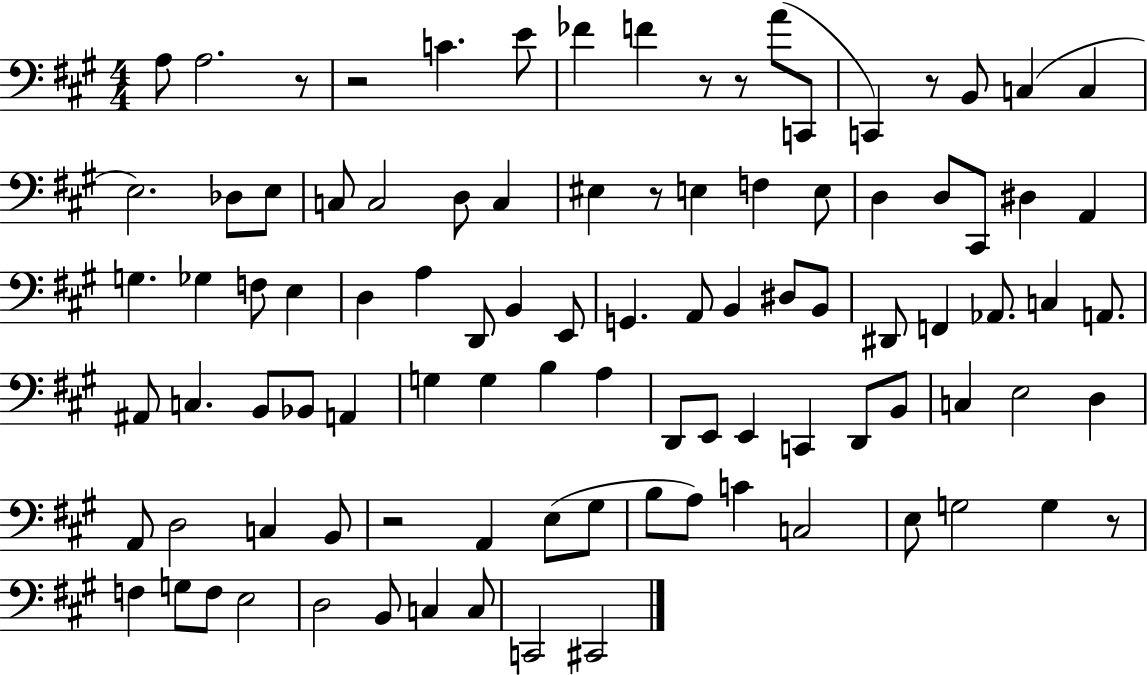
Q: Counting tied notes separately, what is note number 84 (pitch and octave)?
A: D3